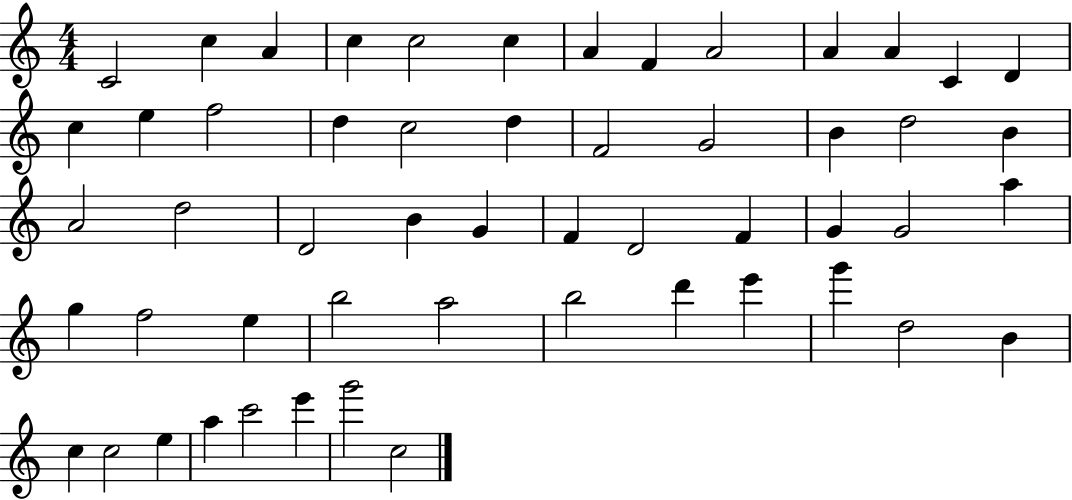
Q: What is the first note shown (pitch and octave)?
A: C4